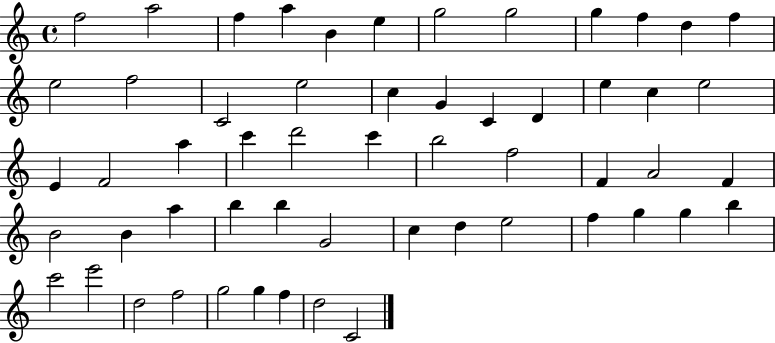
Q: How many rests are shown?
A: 0